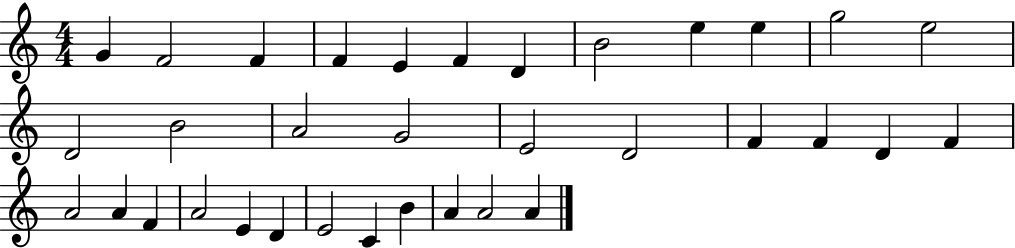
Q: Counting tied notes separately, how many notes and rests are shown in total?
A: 34